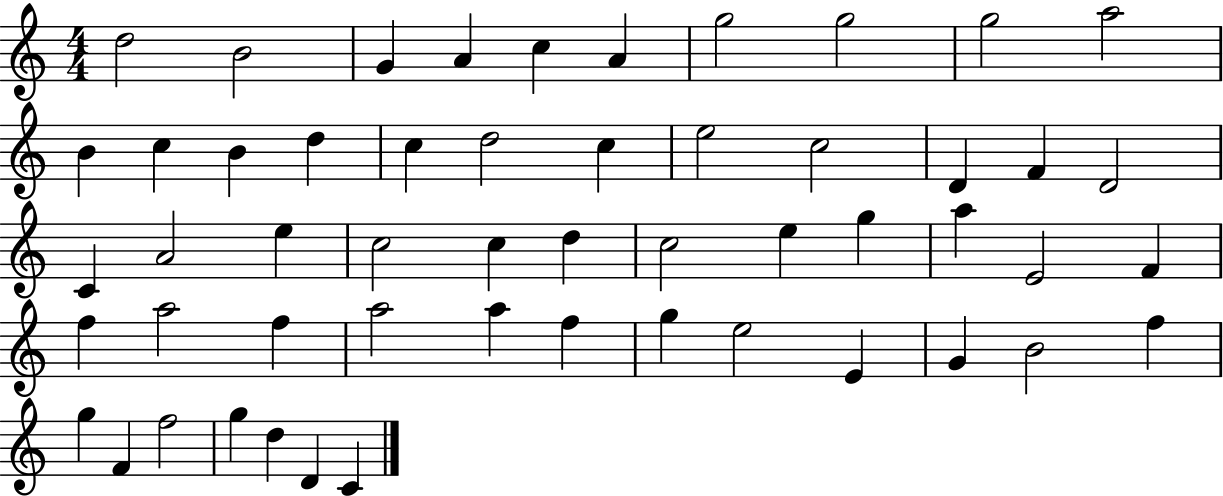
{
  \clef treble
  \numericTimeSignature
  \time 4/4
  \key c \major
  d''2 b'2 | g'4 a'4 c''4 a'4 | g''2 g''2 | g''2 a''2 | \break b'4 c''4 b'4 d''4 | c''4 d''2 c''4 | e''2 c''2 | d'4 f'4 d'2 | \break c'4 a'2 e''4 | c''2 c''4 d''4 | c''2 e''4 g''4 | a''4 e'2 f'4 | \break f''4 a''2 f''4 | a''2 a''4 f''4 | g''4 e''2 e'4 | g'4 b'2 f''4 | \break g''4 f'4 f''2 | g''4 d''4 d'4 c'4 | \bar "|."
}